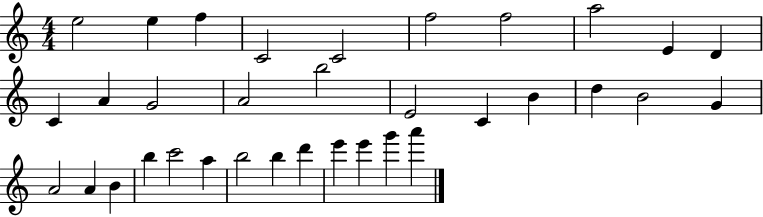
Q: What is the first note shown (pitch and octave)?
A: E5